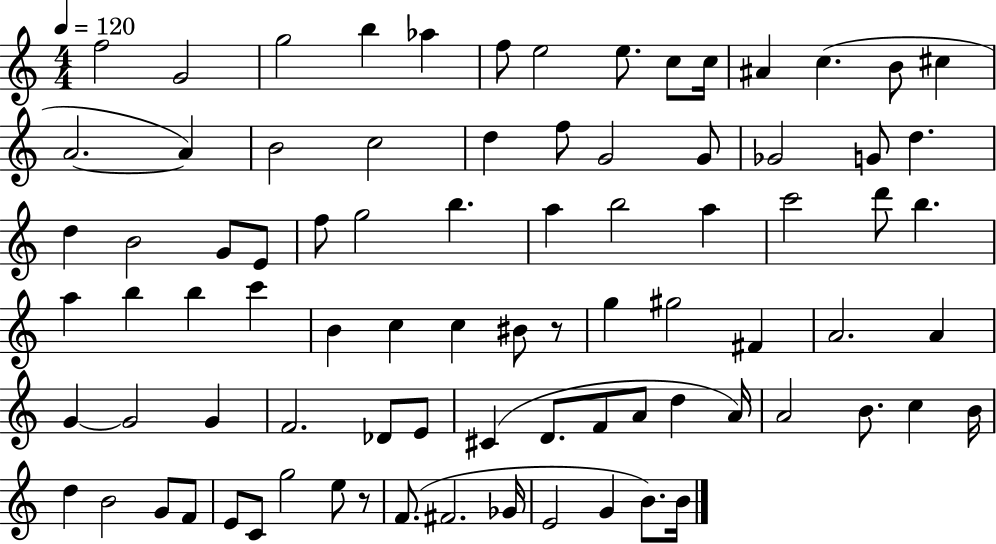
{
  \clef treble
  \numericTimeSignature
  \time 4/4
  \key c \major
  \tempo 4 = 120
  f''2 g'2 | g''2 b''4 aes''4 | f''8 e''2 e''8. c''8 c''16 | ais'4 c''4.( b'8 cis''4 | \break a'2.~ a'4) | b'2 c''2 | d''4 f''8 g'2 g'8 | ges'2 g'8 d''4. | \break d''4 b'2 g'8 e'8 | f''8 g''2 b''4. | a''4 b''2 a''4 | c'''2 d'''8 b''4. | \break a''4 b''4 b''4 c'''4 | b'4 c''4 c''4 bis'8 r8 | g''4 gis''2 fis'4 | a'2. a'4 | \break g'4~ g'2 g'4 | f'2. des'8 e'8 | cis'4( d'8. f'8 a'8 d''4 a'16) | a'2 b'8. c''4 b'16 | \break d''4 b'2 g'8 f'8 | e'8 c'8 g''2 e''8 r8 | f'8.( fis'2. ges'16 | e'2 g'4 b'8.) b'16 | \break \bar "|."
}